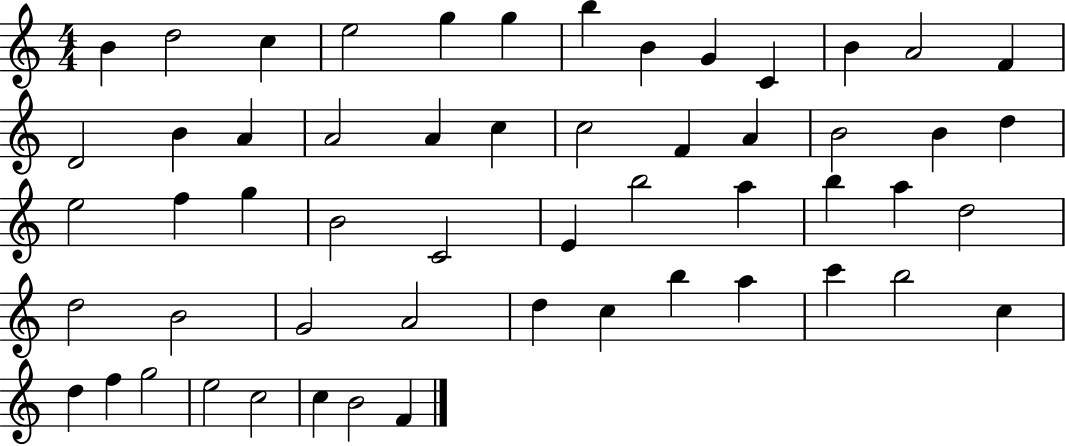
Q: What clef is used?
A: treble